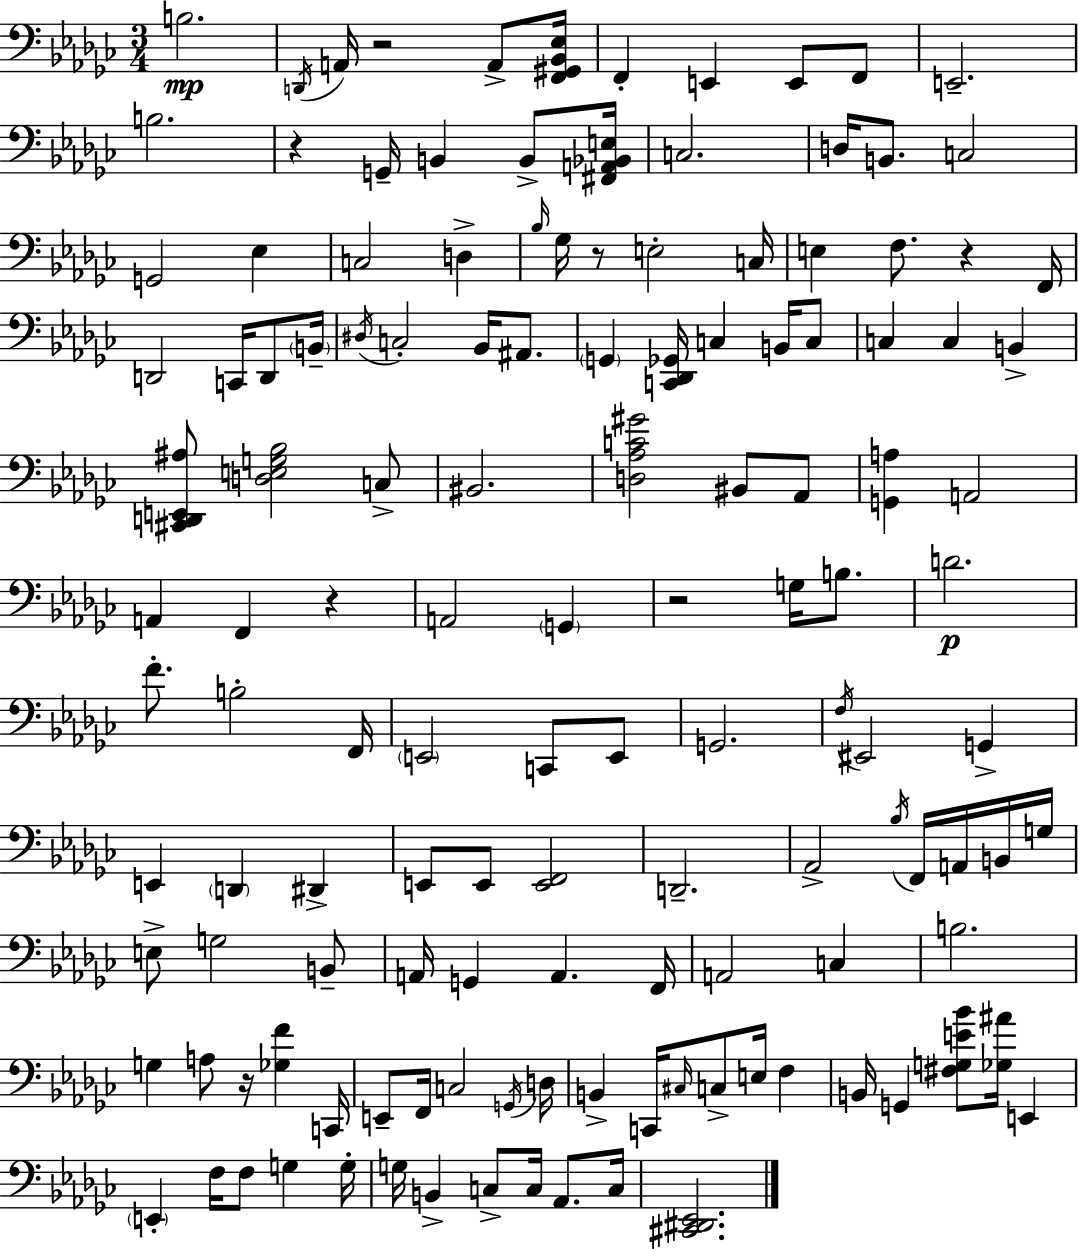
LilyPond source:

{
  \clef bass
  \numericTimeSignature
  \time 3/4
  \key ees \minor
  b2.\mp | \acciaccatura { d,16 } a,16 r2 a,8-> <f, gis, bes, ees>16 | f,4-. e,4 e,8 f,8 | e,2.-- | \break b2. | r4 g,16-- b,4 b,8-> <fis, a, bes, e>16 | c2. | d16 b,8. c2 | \break g,2 ees4 | c2 d4-> | \grace { bes16 } ges16 r8 e2-. c16 | e4 f8. r4 f,16 | \break d,2 c,16 d,8 \parenthesize b,16-- | \acciaccatura { dis16 } c2-. bes,16 ais,8. | \parenthesize g,4 <c, des, ges,>16 c4 b,16 c8 | c4 c4 b,4-> | \break <cis, d, e, ais>8 <d e g bes>2 c8-> | bis,2. | <d aes c' gis'>2 bis,8 aes,8 | <g, a>4 a,2 | \break a,4 f,4 r4 | a,2 \parenthesize g,4 | r2 g16 b8. | d'2.\p | \break f'8.-. b2-. f,16 | \parenthesize e,2 c,8 e,8 | g,2. | \acciaccatura { f16 } eis,2 g,4-> | \break e,4 \parenthesize d,4 dis,4-> | e,8 e,8 <e, f,>2 | d,2.-- | aes,2-> \acciaccatura { bes16 } f,16 a,16 b,16 g16 | \break e8-> g2 b,8-- | a,16 g,4 a,4. f,16 | a,2 c4 | b2. | \break g4 a8 r16 <ges f'>4 c,16 | e,8-- f,16 c2 \acciaccatura { g,16 } d16 | b,4-> c,16 \grace { cis16 } c8-> e16 f4 | b,16 g,4 <fis g e' bes'>8 <ges ais'>16 e,4 | \break \parenthesize e,4-. f16 f8 g4 g16-. | g16 b,4-> c8-> c16 aes,8. c16 | <cis, dis, ees,>2. | \bar "|."
}